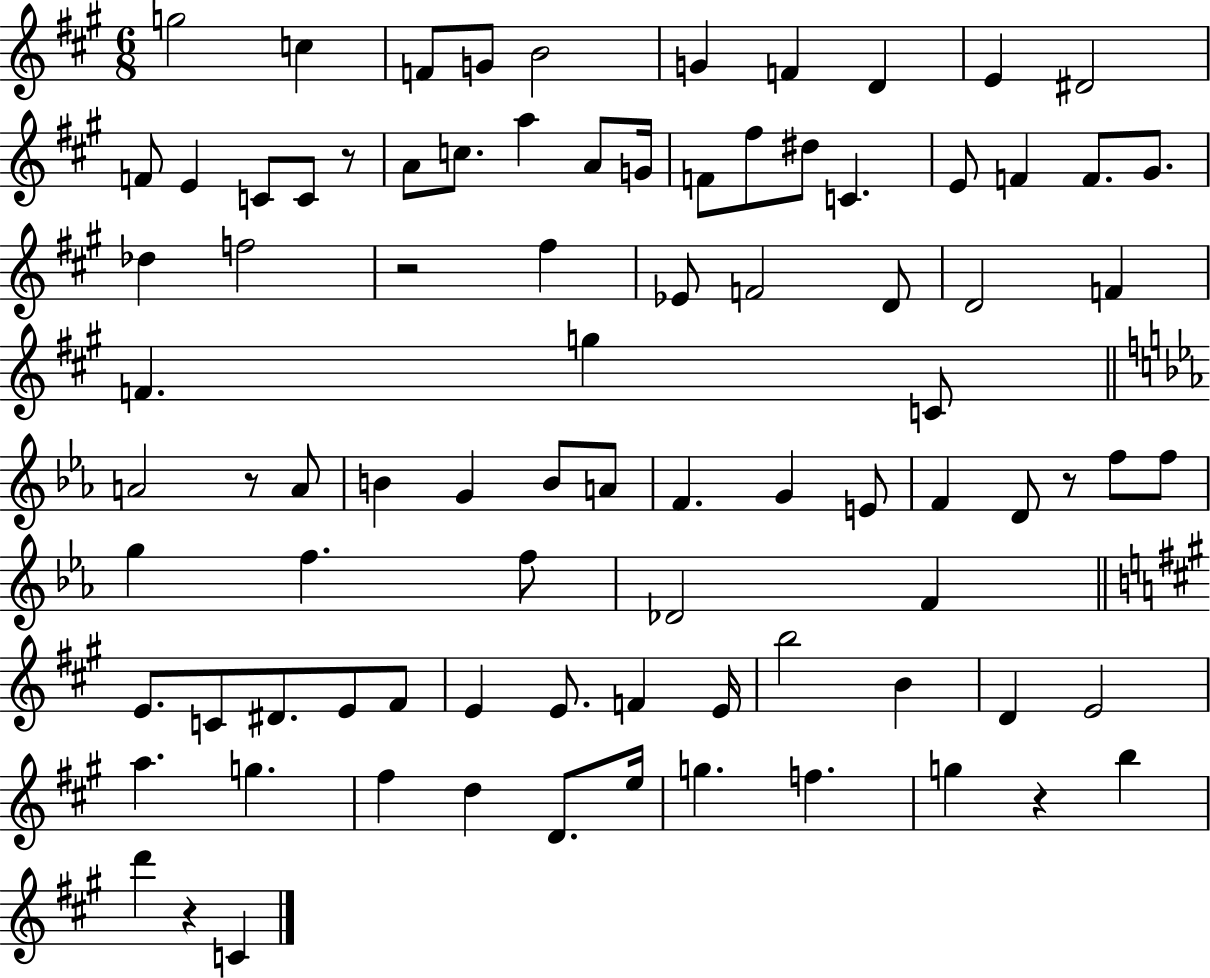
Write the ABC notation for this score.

X:1
T:
M:6/8
L:1/8
K:A
=g4 =c2 | =F =G B4 | =G2 =F2 D2 | E2 ^D4 |
=F E2 =C =C z | A =c3/2 a2 A =G/2 | =F ^f ^d =C3 | E =F2 =F3/2 G3/2 |
_d2 =f4 | z4 f2 | _E =F4 D | D4 =F2 |
=F3 =g2 =C ||
K:Cm
=A4 z =A | =B2 G2 =B =A | F3 G2 =E | F2 D z f f |
g2 f3 f | _D4 F2 ||
K:A
E3/2 =C ^D3/2 E F | E2 E3/2 =F2 E/2 | b4 B2 | D2 E4 |
a3 =g3 | f2 d2 D3/2 e/2 | =g3 =f3 | =g2 z2 b2 |
d'2 z2 =C2 |]